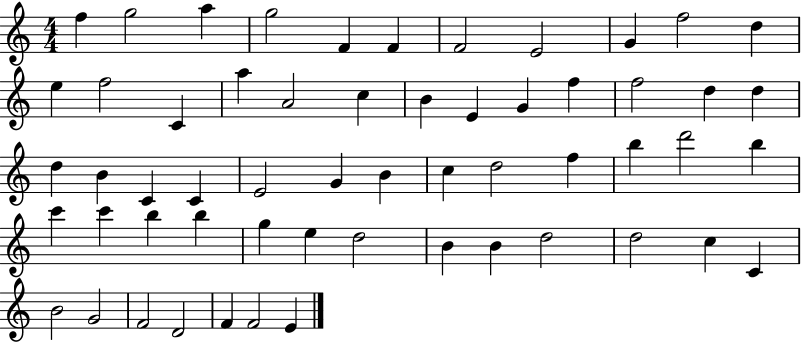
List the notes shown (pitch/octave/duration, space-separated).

F5/q G5/h A5/q G5/h F4/q F4/q F4/h E4/h G4/q F5/h D5/q E5/q F5/h C4/q A5/q A4/h C5/q B4/q E4/q G4/q F5/q F5/h D5/q D5/q D5/q B4/q C4/q C4/q E4/h G4/q B4/q C5/q D5/h F5/q B5/q D6/h B5/q C6/q C6/q B5/q B5/q G5/q E5/q D5/h B4/q B4/q D5/h D5/h C5/q C4/q B4/h G4/h F4/h D4/h F4/q F4/h E4/q